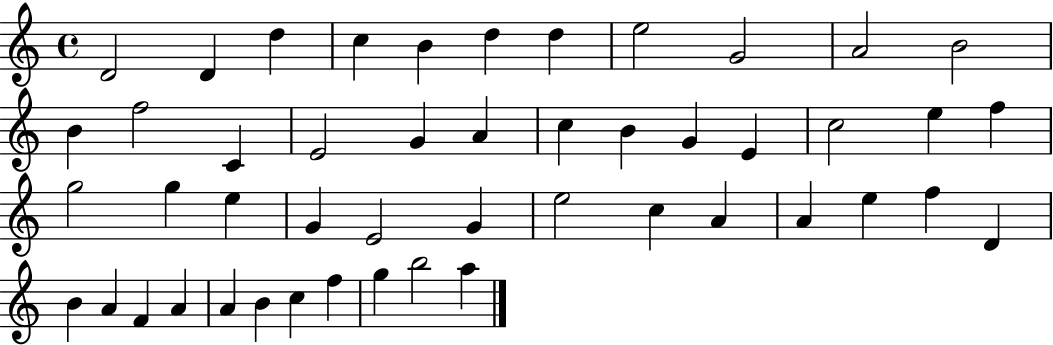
D4/h D4/q D5/q C5/q B4/q D5/q D5/q E5/h G4/h A4/h B4/h B4/q F5/h C4/q E4/h G4/q A4/q C5/q B4/q G4/q E4/q C5/h E5/q F5/q G5/h G5/q E5/q G4/q E4/h G4/q E5/h C5/q A4/q A4/q E5/q F5/q D4/q B4/q A4/q F4/q A4/q A4/q B4/q C5/q F5/q G5/q B5/h A5/q